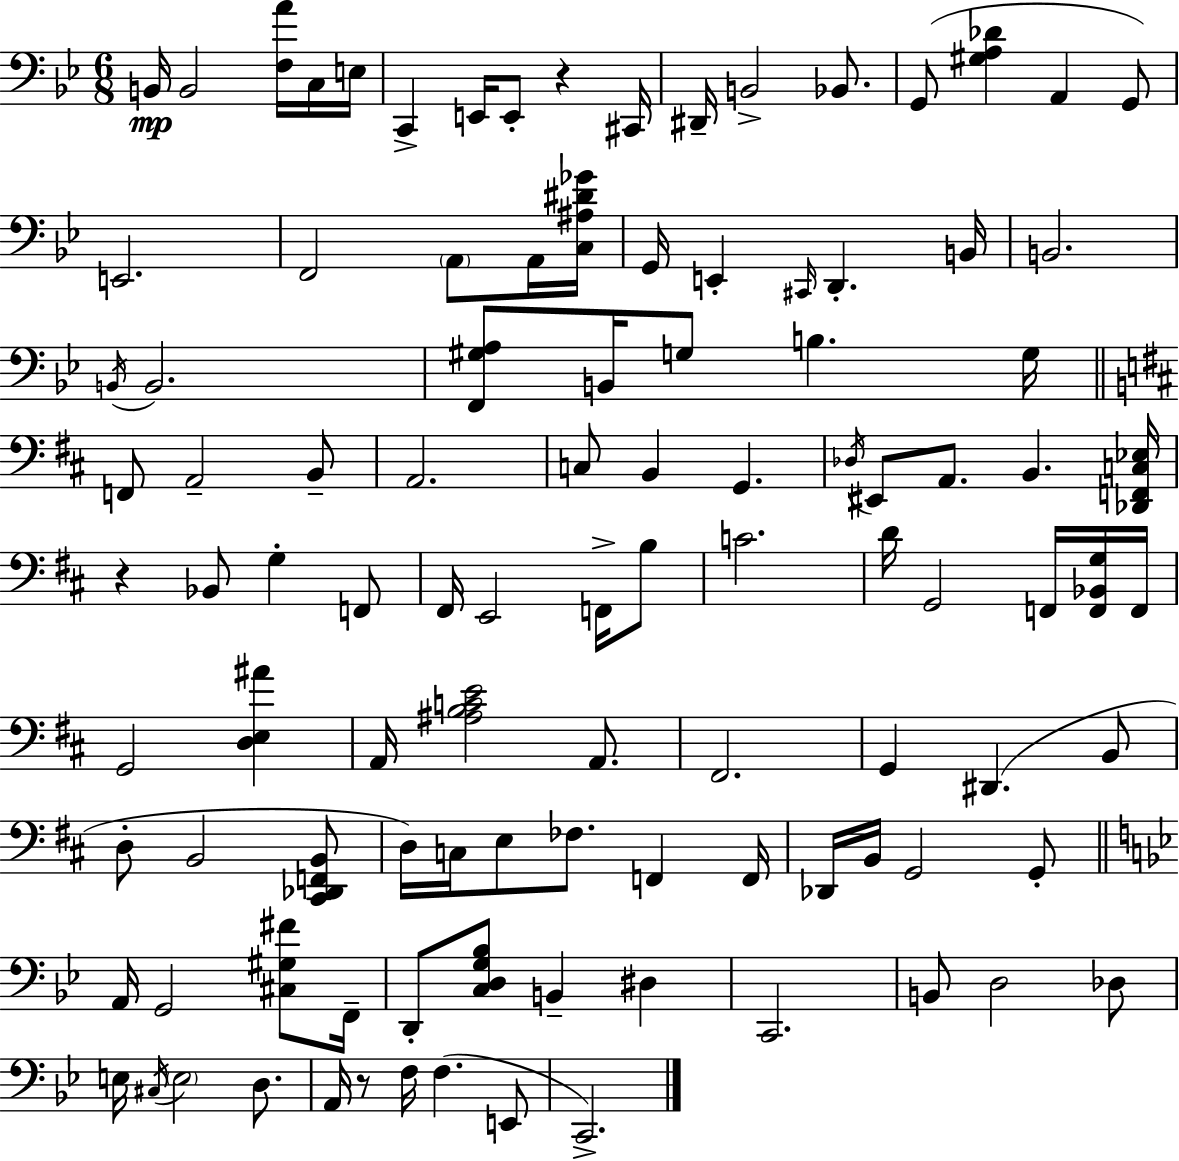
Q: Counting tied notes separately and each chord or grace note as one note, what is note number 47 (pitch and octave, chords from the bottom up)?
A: Bb2